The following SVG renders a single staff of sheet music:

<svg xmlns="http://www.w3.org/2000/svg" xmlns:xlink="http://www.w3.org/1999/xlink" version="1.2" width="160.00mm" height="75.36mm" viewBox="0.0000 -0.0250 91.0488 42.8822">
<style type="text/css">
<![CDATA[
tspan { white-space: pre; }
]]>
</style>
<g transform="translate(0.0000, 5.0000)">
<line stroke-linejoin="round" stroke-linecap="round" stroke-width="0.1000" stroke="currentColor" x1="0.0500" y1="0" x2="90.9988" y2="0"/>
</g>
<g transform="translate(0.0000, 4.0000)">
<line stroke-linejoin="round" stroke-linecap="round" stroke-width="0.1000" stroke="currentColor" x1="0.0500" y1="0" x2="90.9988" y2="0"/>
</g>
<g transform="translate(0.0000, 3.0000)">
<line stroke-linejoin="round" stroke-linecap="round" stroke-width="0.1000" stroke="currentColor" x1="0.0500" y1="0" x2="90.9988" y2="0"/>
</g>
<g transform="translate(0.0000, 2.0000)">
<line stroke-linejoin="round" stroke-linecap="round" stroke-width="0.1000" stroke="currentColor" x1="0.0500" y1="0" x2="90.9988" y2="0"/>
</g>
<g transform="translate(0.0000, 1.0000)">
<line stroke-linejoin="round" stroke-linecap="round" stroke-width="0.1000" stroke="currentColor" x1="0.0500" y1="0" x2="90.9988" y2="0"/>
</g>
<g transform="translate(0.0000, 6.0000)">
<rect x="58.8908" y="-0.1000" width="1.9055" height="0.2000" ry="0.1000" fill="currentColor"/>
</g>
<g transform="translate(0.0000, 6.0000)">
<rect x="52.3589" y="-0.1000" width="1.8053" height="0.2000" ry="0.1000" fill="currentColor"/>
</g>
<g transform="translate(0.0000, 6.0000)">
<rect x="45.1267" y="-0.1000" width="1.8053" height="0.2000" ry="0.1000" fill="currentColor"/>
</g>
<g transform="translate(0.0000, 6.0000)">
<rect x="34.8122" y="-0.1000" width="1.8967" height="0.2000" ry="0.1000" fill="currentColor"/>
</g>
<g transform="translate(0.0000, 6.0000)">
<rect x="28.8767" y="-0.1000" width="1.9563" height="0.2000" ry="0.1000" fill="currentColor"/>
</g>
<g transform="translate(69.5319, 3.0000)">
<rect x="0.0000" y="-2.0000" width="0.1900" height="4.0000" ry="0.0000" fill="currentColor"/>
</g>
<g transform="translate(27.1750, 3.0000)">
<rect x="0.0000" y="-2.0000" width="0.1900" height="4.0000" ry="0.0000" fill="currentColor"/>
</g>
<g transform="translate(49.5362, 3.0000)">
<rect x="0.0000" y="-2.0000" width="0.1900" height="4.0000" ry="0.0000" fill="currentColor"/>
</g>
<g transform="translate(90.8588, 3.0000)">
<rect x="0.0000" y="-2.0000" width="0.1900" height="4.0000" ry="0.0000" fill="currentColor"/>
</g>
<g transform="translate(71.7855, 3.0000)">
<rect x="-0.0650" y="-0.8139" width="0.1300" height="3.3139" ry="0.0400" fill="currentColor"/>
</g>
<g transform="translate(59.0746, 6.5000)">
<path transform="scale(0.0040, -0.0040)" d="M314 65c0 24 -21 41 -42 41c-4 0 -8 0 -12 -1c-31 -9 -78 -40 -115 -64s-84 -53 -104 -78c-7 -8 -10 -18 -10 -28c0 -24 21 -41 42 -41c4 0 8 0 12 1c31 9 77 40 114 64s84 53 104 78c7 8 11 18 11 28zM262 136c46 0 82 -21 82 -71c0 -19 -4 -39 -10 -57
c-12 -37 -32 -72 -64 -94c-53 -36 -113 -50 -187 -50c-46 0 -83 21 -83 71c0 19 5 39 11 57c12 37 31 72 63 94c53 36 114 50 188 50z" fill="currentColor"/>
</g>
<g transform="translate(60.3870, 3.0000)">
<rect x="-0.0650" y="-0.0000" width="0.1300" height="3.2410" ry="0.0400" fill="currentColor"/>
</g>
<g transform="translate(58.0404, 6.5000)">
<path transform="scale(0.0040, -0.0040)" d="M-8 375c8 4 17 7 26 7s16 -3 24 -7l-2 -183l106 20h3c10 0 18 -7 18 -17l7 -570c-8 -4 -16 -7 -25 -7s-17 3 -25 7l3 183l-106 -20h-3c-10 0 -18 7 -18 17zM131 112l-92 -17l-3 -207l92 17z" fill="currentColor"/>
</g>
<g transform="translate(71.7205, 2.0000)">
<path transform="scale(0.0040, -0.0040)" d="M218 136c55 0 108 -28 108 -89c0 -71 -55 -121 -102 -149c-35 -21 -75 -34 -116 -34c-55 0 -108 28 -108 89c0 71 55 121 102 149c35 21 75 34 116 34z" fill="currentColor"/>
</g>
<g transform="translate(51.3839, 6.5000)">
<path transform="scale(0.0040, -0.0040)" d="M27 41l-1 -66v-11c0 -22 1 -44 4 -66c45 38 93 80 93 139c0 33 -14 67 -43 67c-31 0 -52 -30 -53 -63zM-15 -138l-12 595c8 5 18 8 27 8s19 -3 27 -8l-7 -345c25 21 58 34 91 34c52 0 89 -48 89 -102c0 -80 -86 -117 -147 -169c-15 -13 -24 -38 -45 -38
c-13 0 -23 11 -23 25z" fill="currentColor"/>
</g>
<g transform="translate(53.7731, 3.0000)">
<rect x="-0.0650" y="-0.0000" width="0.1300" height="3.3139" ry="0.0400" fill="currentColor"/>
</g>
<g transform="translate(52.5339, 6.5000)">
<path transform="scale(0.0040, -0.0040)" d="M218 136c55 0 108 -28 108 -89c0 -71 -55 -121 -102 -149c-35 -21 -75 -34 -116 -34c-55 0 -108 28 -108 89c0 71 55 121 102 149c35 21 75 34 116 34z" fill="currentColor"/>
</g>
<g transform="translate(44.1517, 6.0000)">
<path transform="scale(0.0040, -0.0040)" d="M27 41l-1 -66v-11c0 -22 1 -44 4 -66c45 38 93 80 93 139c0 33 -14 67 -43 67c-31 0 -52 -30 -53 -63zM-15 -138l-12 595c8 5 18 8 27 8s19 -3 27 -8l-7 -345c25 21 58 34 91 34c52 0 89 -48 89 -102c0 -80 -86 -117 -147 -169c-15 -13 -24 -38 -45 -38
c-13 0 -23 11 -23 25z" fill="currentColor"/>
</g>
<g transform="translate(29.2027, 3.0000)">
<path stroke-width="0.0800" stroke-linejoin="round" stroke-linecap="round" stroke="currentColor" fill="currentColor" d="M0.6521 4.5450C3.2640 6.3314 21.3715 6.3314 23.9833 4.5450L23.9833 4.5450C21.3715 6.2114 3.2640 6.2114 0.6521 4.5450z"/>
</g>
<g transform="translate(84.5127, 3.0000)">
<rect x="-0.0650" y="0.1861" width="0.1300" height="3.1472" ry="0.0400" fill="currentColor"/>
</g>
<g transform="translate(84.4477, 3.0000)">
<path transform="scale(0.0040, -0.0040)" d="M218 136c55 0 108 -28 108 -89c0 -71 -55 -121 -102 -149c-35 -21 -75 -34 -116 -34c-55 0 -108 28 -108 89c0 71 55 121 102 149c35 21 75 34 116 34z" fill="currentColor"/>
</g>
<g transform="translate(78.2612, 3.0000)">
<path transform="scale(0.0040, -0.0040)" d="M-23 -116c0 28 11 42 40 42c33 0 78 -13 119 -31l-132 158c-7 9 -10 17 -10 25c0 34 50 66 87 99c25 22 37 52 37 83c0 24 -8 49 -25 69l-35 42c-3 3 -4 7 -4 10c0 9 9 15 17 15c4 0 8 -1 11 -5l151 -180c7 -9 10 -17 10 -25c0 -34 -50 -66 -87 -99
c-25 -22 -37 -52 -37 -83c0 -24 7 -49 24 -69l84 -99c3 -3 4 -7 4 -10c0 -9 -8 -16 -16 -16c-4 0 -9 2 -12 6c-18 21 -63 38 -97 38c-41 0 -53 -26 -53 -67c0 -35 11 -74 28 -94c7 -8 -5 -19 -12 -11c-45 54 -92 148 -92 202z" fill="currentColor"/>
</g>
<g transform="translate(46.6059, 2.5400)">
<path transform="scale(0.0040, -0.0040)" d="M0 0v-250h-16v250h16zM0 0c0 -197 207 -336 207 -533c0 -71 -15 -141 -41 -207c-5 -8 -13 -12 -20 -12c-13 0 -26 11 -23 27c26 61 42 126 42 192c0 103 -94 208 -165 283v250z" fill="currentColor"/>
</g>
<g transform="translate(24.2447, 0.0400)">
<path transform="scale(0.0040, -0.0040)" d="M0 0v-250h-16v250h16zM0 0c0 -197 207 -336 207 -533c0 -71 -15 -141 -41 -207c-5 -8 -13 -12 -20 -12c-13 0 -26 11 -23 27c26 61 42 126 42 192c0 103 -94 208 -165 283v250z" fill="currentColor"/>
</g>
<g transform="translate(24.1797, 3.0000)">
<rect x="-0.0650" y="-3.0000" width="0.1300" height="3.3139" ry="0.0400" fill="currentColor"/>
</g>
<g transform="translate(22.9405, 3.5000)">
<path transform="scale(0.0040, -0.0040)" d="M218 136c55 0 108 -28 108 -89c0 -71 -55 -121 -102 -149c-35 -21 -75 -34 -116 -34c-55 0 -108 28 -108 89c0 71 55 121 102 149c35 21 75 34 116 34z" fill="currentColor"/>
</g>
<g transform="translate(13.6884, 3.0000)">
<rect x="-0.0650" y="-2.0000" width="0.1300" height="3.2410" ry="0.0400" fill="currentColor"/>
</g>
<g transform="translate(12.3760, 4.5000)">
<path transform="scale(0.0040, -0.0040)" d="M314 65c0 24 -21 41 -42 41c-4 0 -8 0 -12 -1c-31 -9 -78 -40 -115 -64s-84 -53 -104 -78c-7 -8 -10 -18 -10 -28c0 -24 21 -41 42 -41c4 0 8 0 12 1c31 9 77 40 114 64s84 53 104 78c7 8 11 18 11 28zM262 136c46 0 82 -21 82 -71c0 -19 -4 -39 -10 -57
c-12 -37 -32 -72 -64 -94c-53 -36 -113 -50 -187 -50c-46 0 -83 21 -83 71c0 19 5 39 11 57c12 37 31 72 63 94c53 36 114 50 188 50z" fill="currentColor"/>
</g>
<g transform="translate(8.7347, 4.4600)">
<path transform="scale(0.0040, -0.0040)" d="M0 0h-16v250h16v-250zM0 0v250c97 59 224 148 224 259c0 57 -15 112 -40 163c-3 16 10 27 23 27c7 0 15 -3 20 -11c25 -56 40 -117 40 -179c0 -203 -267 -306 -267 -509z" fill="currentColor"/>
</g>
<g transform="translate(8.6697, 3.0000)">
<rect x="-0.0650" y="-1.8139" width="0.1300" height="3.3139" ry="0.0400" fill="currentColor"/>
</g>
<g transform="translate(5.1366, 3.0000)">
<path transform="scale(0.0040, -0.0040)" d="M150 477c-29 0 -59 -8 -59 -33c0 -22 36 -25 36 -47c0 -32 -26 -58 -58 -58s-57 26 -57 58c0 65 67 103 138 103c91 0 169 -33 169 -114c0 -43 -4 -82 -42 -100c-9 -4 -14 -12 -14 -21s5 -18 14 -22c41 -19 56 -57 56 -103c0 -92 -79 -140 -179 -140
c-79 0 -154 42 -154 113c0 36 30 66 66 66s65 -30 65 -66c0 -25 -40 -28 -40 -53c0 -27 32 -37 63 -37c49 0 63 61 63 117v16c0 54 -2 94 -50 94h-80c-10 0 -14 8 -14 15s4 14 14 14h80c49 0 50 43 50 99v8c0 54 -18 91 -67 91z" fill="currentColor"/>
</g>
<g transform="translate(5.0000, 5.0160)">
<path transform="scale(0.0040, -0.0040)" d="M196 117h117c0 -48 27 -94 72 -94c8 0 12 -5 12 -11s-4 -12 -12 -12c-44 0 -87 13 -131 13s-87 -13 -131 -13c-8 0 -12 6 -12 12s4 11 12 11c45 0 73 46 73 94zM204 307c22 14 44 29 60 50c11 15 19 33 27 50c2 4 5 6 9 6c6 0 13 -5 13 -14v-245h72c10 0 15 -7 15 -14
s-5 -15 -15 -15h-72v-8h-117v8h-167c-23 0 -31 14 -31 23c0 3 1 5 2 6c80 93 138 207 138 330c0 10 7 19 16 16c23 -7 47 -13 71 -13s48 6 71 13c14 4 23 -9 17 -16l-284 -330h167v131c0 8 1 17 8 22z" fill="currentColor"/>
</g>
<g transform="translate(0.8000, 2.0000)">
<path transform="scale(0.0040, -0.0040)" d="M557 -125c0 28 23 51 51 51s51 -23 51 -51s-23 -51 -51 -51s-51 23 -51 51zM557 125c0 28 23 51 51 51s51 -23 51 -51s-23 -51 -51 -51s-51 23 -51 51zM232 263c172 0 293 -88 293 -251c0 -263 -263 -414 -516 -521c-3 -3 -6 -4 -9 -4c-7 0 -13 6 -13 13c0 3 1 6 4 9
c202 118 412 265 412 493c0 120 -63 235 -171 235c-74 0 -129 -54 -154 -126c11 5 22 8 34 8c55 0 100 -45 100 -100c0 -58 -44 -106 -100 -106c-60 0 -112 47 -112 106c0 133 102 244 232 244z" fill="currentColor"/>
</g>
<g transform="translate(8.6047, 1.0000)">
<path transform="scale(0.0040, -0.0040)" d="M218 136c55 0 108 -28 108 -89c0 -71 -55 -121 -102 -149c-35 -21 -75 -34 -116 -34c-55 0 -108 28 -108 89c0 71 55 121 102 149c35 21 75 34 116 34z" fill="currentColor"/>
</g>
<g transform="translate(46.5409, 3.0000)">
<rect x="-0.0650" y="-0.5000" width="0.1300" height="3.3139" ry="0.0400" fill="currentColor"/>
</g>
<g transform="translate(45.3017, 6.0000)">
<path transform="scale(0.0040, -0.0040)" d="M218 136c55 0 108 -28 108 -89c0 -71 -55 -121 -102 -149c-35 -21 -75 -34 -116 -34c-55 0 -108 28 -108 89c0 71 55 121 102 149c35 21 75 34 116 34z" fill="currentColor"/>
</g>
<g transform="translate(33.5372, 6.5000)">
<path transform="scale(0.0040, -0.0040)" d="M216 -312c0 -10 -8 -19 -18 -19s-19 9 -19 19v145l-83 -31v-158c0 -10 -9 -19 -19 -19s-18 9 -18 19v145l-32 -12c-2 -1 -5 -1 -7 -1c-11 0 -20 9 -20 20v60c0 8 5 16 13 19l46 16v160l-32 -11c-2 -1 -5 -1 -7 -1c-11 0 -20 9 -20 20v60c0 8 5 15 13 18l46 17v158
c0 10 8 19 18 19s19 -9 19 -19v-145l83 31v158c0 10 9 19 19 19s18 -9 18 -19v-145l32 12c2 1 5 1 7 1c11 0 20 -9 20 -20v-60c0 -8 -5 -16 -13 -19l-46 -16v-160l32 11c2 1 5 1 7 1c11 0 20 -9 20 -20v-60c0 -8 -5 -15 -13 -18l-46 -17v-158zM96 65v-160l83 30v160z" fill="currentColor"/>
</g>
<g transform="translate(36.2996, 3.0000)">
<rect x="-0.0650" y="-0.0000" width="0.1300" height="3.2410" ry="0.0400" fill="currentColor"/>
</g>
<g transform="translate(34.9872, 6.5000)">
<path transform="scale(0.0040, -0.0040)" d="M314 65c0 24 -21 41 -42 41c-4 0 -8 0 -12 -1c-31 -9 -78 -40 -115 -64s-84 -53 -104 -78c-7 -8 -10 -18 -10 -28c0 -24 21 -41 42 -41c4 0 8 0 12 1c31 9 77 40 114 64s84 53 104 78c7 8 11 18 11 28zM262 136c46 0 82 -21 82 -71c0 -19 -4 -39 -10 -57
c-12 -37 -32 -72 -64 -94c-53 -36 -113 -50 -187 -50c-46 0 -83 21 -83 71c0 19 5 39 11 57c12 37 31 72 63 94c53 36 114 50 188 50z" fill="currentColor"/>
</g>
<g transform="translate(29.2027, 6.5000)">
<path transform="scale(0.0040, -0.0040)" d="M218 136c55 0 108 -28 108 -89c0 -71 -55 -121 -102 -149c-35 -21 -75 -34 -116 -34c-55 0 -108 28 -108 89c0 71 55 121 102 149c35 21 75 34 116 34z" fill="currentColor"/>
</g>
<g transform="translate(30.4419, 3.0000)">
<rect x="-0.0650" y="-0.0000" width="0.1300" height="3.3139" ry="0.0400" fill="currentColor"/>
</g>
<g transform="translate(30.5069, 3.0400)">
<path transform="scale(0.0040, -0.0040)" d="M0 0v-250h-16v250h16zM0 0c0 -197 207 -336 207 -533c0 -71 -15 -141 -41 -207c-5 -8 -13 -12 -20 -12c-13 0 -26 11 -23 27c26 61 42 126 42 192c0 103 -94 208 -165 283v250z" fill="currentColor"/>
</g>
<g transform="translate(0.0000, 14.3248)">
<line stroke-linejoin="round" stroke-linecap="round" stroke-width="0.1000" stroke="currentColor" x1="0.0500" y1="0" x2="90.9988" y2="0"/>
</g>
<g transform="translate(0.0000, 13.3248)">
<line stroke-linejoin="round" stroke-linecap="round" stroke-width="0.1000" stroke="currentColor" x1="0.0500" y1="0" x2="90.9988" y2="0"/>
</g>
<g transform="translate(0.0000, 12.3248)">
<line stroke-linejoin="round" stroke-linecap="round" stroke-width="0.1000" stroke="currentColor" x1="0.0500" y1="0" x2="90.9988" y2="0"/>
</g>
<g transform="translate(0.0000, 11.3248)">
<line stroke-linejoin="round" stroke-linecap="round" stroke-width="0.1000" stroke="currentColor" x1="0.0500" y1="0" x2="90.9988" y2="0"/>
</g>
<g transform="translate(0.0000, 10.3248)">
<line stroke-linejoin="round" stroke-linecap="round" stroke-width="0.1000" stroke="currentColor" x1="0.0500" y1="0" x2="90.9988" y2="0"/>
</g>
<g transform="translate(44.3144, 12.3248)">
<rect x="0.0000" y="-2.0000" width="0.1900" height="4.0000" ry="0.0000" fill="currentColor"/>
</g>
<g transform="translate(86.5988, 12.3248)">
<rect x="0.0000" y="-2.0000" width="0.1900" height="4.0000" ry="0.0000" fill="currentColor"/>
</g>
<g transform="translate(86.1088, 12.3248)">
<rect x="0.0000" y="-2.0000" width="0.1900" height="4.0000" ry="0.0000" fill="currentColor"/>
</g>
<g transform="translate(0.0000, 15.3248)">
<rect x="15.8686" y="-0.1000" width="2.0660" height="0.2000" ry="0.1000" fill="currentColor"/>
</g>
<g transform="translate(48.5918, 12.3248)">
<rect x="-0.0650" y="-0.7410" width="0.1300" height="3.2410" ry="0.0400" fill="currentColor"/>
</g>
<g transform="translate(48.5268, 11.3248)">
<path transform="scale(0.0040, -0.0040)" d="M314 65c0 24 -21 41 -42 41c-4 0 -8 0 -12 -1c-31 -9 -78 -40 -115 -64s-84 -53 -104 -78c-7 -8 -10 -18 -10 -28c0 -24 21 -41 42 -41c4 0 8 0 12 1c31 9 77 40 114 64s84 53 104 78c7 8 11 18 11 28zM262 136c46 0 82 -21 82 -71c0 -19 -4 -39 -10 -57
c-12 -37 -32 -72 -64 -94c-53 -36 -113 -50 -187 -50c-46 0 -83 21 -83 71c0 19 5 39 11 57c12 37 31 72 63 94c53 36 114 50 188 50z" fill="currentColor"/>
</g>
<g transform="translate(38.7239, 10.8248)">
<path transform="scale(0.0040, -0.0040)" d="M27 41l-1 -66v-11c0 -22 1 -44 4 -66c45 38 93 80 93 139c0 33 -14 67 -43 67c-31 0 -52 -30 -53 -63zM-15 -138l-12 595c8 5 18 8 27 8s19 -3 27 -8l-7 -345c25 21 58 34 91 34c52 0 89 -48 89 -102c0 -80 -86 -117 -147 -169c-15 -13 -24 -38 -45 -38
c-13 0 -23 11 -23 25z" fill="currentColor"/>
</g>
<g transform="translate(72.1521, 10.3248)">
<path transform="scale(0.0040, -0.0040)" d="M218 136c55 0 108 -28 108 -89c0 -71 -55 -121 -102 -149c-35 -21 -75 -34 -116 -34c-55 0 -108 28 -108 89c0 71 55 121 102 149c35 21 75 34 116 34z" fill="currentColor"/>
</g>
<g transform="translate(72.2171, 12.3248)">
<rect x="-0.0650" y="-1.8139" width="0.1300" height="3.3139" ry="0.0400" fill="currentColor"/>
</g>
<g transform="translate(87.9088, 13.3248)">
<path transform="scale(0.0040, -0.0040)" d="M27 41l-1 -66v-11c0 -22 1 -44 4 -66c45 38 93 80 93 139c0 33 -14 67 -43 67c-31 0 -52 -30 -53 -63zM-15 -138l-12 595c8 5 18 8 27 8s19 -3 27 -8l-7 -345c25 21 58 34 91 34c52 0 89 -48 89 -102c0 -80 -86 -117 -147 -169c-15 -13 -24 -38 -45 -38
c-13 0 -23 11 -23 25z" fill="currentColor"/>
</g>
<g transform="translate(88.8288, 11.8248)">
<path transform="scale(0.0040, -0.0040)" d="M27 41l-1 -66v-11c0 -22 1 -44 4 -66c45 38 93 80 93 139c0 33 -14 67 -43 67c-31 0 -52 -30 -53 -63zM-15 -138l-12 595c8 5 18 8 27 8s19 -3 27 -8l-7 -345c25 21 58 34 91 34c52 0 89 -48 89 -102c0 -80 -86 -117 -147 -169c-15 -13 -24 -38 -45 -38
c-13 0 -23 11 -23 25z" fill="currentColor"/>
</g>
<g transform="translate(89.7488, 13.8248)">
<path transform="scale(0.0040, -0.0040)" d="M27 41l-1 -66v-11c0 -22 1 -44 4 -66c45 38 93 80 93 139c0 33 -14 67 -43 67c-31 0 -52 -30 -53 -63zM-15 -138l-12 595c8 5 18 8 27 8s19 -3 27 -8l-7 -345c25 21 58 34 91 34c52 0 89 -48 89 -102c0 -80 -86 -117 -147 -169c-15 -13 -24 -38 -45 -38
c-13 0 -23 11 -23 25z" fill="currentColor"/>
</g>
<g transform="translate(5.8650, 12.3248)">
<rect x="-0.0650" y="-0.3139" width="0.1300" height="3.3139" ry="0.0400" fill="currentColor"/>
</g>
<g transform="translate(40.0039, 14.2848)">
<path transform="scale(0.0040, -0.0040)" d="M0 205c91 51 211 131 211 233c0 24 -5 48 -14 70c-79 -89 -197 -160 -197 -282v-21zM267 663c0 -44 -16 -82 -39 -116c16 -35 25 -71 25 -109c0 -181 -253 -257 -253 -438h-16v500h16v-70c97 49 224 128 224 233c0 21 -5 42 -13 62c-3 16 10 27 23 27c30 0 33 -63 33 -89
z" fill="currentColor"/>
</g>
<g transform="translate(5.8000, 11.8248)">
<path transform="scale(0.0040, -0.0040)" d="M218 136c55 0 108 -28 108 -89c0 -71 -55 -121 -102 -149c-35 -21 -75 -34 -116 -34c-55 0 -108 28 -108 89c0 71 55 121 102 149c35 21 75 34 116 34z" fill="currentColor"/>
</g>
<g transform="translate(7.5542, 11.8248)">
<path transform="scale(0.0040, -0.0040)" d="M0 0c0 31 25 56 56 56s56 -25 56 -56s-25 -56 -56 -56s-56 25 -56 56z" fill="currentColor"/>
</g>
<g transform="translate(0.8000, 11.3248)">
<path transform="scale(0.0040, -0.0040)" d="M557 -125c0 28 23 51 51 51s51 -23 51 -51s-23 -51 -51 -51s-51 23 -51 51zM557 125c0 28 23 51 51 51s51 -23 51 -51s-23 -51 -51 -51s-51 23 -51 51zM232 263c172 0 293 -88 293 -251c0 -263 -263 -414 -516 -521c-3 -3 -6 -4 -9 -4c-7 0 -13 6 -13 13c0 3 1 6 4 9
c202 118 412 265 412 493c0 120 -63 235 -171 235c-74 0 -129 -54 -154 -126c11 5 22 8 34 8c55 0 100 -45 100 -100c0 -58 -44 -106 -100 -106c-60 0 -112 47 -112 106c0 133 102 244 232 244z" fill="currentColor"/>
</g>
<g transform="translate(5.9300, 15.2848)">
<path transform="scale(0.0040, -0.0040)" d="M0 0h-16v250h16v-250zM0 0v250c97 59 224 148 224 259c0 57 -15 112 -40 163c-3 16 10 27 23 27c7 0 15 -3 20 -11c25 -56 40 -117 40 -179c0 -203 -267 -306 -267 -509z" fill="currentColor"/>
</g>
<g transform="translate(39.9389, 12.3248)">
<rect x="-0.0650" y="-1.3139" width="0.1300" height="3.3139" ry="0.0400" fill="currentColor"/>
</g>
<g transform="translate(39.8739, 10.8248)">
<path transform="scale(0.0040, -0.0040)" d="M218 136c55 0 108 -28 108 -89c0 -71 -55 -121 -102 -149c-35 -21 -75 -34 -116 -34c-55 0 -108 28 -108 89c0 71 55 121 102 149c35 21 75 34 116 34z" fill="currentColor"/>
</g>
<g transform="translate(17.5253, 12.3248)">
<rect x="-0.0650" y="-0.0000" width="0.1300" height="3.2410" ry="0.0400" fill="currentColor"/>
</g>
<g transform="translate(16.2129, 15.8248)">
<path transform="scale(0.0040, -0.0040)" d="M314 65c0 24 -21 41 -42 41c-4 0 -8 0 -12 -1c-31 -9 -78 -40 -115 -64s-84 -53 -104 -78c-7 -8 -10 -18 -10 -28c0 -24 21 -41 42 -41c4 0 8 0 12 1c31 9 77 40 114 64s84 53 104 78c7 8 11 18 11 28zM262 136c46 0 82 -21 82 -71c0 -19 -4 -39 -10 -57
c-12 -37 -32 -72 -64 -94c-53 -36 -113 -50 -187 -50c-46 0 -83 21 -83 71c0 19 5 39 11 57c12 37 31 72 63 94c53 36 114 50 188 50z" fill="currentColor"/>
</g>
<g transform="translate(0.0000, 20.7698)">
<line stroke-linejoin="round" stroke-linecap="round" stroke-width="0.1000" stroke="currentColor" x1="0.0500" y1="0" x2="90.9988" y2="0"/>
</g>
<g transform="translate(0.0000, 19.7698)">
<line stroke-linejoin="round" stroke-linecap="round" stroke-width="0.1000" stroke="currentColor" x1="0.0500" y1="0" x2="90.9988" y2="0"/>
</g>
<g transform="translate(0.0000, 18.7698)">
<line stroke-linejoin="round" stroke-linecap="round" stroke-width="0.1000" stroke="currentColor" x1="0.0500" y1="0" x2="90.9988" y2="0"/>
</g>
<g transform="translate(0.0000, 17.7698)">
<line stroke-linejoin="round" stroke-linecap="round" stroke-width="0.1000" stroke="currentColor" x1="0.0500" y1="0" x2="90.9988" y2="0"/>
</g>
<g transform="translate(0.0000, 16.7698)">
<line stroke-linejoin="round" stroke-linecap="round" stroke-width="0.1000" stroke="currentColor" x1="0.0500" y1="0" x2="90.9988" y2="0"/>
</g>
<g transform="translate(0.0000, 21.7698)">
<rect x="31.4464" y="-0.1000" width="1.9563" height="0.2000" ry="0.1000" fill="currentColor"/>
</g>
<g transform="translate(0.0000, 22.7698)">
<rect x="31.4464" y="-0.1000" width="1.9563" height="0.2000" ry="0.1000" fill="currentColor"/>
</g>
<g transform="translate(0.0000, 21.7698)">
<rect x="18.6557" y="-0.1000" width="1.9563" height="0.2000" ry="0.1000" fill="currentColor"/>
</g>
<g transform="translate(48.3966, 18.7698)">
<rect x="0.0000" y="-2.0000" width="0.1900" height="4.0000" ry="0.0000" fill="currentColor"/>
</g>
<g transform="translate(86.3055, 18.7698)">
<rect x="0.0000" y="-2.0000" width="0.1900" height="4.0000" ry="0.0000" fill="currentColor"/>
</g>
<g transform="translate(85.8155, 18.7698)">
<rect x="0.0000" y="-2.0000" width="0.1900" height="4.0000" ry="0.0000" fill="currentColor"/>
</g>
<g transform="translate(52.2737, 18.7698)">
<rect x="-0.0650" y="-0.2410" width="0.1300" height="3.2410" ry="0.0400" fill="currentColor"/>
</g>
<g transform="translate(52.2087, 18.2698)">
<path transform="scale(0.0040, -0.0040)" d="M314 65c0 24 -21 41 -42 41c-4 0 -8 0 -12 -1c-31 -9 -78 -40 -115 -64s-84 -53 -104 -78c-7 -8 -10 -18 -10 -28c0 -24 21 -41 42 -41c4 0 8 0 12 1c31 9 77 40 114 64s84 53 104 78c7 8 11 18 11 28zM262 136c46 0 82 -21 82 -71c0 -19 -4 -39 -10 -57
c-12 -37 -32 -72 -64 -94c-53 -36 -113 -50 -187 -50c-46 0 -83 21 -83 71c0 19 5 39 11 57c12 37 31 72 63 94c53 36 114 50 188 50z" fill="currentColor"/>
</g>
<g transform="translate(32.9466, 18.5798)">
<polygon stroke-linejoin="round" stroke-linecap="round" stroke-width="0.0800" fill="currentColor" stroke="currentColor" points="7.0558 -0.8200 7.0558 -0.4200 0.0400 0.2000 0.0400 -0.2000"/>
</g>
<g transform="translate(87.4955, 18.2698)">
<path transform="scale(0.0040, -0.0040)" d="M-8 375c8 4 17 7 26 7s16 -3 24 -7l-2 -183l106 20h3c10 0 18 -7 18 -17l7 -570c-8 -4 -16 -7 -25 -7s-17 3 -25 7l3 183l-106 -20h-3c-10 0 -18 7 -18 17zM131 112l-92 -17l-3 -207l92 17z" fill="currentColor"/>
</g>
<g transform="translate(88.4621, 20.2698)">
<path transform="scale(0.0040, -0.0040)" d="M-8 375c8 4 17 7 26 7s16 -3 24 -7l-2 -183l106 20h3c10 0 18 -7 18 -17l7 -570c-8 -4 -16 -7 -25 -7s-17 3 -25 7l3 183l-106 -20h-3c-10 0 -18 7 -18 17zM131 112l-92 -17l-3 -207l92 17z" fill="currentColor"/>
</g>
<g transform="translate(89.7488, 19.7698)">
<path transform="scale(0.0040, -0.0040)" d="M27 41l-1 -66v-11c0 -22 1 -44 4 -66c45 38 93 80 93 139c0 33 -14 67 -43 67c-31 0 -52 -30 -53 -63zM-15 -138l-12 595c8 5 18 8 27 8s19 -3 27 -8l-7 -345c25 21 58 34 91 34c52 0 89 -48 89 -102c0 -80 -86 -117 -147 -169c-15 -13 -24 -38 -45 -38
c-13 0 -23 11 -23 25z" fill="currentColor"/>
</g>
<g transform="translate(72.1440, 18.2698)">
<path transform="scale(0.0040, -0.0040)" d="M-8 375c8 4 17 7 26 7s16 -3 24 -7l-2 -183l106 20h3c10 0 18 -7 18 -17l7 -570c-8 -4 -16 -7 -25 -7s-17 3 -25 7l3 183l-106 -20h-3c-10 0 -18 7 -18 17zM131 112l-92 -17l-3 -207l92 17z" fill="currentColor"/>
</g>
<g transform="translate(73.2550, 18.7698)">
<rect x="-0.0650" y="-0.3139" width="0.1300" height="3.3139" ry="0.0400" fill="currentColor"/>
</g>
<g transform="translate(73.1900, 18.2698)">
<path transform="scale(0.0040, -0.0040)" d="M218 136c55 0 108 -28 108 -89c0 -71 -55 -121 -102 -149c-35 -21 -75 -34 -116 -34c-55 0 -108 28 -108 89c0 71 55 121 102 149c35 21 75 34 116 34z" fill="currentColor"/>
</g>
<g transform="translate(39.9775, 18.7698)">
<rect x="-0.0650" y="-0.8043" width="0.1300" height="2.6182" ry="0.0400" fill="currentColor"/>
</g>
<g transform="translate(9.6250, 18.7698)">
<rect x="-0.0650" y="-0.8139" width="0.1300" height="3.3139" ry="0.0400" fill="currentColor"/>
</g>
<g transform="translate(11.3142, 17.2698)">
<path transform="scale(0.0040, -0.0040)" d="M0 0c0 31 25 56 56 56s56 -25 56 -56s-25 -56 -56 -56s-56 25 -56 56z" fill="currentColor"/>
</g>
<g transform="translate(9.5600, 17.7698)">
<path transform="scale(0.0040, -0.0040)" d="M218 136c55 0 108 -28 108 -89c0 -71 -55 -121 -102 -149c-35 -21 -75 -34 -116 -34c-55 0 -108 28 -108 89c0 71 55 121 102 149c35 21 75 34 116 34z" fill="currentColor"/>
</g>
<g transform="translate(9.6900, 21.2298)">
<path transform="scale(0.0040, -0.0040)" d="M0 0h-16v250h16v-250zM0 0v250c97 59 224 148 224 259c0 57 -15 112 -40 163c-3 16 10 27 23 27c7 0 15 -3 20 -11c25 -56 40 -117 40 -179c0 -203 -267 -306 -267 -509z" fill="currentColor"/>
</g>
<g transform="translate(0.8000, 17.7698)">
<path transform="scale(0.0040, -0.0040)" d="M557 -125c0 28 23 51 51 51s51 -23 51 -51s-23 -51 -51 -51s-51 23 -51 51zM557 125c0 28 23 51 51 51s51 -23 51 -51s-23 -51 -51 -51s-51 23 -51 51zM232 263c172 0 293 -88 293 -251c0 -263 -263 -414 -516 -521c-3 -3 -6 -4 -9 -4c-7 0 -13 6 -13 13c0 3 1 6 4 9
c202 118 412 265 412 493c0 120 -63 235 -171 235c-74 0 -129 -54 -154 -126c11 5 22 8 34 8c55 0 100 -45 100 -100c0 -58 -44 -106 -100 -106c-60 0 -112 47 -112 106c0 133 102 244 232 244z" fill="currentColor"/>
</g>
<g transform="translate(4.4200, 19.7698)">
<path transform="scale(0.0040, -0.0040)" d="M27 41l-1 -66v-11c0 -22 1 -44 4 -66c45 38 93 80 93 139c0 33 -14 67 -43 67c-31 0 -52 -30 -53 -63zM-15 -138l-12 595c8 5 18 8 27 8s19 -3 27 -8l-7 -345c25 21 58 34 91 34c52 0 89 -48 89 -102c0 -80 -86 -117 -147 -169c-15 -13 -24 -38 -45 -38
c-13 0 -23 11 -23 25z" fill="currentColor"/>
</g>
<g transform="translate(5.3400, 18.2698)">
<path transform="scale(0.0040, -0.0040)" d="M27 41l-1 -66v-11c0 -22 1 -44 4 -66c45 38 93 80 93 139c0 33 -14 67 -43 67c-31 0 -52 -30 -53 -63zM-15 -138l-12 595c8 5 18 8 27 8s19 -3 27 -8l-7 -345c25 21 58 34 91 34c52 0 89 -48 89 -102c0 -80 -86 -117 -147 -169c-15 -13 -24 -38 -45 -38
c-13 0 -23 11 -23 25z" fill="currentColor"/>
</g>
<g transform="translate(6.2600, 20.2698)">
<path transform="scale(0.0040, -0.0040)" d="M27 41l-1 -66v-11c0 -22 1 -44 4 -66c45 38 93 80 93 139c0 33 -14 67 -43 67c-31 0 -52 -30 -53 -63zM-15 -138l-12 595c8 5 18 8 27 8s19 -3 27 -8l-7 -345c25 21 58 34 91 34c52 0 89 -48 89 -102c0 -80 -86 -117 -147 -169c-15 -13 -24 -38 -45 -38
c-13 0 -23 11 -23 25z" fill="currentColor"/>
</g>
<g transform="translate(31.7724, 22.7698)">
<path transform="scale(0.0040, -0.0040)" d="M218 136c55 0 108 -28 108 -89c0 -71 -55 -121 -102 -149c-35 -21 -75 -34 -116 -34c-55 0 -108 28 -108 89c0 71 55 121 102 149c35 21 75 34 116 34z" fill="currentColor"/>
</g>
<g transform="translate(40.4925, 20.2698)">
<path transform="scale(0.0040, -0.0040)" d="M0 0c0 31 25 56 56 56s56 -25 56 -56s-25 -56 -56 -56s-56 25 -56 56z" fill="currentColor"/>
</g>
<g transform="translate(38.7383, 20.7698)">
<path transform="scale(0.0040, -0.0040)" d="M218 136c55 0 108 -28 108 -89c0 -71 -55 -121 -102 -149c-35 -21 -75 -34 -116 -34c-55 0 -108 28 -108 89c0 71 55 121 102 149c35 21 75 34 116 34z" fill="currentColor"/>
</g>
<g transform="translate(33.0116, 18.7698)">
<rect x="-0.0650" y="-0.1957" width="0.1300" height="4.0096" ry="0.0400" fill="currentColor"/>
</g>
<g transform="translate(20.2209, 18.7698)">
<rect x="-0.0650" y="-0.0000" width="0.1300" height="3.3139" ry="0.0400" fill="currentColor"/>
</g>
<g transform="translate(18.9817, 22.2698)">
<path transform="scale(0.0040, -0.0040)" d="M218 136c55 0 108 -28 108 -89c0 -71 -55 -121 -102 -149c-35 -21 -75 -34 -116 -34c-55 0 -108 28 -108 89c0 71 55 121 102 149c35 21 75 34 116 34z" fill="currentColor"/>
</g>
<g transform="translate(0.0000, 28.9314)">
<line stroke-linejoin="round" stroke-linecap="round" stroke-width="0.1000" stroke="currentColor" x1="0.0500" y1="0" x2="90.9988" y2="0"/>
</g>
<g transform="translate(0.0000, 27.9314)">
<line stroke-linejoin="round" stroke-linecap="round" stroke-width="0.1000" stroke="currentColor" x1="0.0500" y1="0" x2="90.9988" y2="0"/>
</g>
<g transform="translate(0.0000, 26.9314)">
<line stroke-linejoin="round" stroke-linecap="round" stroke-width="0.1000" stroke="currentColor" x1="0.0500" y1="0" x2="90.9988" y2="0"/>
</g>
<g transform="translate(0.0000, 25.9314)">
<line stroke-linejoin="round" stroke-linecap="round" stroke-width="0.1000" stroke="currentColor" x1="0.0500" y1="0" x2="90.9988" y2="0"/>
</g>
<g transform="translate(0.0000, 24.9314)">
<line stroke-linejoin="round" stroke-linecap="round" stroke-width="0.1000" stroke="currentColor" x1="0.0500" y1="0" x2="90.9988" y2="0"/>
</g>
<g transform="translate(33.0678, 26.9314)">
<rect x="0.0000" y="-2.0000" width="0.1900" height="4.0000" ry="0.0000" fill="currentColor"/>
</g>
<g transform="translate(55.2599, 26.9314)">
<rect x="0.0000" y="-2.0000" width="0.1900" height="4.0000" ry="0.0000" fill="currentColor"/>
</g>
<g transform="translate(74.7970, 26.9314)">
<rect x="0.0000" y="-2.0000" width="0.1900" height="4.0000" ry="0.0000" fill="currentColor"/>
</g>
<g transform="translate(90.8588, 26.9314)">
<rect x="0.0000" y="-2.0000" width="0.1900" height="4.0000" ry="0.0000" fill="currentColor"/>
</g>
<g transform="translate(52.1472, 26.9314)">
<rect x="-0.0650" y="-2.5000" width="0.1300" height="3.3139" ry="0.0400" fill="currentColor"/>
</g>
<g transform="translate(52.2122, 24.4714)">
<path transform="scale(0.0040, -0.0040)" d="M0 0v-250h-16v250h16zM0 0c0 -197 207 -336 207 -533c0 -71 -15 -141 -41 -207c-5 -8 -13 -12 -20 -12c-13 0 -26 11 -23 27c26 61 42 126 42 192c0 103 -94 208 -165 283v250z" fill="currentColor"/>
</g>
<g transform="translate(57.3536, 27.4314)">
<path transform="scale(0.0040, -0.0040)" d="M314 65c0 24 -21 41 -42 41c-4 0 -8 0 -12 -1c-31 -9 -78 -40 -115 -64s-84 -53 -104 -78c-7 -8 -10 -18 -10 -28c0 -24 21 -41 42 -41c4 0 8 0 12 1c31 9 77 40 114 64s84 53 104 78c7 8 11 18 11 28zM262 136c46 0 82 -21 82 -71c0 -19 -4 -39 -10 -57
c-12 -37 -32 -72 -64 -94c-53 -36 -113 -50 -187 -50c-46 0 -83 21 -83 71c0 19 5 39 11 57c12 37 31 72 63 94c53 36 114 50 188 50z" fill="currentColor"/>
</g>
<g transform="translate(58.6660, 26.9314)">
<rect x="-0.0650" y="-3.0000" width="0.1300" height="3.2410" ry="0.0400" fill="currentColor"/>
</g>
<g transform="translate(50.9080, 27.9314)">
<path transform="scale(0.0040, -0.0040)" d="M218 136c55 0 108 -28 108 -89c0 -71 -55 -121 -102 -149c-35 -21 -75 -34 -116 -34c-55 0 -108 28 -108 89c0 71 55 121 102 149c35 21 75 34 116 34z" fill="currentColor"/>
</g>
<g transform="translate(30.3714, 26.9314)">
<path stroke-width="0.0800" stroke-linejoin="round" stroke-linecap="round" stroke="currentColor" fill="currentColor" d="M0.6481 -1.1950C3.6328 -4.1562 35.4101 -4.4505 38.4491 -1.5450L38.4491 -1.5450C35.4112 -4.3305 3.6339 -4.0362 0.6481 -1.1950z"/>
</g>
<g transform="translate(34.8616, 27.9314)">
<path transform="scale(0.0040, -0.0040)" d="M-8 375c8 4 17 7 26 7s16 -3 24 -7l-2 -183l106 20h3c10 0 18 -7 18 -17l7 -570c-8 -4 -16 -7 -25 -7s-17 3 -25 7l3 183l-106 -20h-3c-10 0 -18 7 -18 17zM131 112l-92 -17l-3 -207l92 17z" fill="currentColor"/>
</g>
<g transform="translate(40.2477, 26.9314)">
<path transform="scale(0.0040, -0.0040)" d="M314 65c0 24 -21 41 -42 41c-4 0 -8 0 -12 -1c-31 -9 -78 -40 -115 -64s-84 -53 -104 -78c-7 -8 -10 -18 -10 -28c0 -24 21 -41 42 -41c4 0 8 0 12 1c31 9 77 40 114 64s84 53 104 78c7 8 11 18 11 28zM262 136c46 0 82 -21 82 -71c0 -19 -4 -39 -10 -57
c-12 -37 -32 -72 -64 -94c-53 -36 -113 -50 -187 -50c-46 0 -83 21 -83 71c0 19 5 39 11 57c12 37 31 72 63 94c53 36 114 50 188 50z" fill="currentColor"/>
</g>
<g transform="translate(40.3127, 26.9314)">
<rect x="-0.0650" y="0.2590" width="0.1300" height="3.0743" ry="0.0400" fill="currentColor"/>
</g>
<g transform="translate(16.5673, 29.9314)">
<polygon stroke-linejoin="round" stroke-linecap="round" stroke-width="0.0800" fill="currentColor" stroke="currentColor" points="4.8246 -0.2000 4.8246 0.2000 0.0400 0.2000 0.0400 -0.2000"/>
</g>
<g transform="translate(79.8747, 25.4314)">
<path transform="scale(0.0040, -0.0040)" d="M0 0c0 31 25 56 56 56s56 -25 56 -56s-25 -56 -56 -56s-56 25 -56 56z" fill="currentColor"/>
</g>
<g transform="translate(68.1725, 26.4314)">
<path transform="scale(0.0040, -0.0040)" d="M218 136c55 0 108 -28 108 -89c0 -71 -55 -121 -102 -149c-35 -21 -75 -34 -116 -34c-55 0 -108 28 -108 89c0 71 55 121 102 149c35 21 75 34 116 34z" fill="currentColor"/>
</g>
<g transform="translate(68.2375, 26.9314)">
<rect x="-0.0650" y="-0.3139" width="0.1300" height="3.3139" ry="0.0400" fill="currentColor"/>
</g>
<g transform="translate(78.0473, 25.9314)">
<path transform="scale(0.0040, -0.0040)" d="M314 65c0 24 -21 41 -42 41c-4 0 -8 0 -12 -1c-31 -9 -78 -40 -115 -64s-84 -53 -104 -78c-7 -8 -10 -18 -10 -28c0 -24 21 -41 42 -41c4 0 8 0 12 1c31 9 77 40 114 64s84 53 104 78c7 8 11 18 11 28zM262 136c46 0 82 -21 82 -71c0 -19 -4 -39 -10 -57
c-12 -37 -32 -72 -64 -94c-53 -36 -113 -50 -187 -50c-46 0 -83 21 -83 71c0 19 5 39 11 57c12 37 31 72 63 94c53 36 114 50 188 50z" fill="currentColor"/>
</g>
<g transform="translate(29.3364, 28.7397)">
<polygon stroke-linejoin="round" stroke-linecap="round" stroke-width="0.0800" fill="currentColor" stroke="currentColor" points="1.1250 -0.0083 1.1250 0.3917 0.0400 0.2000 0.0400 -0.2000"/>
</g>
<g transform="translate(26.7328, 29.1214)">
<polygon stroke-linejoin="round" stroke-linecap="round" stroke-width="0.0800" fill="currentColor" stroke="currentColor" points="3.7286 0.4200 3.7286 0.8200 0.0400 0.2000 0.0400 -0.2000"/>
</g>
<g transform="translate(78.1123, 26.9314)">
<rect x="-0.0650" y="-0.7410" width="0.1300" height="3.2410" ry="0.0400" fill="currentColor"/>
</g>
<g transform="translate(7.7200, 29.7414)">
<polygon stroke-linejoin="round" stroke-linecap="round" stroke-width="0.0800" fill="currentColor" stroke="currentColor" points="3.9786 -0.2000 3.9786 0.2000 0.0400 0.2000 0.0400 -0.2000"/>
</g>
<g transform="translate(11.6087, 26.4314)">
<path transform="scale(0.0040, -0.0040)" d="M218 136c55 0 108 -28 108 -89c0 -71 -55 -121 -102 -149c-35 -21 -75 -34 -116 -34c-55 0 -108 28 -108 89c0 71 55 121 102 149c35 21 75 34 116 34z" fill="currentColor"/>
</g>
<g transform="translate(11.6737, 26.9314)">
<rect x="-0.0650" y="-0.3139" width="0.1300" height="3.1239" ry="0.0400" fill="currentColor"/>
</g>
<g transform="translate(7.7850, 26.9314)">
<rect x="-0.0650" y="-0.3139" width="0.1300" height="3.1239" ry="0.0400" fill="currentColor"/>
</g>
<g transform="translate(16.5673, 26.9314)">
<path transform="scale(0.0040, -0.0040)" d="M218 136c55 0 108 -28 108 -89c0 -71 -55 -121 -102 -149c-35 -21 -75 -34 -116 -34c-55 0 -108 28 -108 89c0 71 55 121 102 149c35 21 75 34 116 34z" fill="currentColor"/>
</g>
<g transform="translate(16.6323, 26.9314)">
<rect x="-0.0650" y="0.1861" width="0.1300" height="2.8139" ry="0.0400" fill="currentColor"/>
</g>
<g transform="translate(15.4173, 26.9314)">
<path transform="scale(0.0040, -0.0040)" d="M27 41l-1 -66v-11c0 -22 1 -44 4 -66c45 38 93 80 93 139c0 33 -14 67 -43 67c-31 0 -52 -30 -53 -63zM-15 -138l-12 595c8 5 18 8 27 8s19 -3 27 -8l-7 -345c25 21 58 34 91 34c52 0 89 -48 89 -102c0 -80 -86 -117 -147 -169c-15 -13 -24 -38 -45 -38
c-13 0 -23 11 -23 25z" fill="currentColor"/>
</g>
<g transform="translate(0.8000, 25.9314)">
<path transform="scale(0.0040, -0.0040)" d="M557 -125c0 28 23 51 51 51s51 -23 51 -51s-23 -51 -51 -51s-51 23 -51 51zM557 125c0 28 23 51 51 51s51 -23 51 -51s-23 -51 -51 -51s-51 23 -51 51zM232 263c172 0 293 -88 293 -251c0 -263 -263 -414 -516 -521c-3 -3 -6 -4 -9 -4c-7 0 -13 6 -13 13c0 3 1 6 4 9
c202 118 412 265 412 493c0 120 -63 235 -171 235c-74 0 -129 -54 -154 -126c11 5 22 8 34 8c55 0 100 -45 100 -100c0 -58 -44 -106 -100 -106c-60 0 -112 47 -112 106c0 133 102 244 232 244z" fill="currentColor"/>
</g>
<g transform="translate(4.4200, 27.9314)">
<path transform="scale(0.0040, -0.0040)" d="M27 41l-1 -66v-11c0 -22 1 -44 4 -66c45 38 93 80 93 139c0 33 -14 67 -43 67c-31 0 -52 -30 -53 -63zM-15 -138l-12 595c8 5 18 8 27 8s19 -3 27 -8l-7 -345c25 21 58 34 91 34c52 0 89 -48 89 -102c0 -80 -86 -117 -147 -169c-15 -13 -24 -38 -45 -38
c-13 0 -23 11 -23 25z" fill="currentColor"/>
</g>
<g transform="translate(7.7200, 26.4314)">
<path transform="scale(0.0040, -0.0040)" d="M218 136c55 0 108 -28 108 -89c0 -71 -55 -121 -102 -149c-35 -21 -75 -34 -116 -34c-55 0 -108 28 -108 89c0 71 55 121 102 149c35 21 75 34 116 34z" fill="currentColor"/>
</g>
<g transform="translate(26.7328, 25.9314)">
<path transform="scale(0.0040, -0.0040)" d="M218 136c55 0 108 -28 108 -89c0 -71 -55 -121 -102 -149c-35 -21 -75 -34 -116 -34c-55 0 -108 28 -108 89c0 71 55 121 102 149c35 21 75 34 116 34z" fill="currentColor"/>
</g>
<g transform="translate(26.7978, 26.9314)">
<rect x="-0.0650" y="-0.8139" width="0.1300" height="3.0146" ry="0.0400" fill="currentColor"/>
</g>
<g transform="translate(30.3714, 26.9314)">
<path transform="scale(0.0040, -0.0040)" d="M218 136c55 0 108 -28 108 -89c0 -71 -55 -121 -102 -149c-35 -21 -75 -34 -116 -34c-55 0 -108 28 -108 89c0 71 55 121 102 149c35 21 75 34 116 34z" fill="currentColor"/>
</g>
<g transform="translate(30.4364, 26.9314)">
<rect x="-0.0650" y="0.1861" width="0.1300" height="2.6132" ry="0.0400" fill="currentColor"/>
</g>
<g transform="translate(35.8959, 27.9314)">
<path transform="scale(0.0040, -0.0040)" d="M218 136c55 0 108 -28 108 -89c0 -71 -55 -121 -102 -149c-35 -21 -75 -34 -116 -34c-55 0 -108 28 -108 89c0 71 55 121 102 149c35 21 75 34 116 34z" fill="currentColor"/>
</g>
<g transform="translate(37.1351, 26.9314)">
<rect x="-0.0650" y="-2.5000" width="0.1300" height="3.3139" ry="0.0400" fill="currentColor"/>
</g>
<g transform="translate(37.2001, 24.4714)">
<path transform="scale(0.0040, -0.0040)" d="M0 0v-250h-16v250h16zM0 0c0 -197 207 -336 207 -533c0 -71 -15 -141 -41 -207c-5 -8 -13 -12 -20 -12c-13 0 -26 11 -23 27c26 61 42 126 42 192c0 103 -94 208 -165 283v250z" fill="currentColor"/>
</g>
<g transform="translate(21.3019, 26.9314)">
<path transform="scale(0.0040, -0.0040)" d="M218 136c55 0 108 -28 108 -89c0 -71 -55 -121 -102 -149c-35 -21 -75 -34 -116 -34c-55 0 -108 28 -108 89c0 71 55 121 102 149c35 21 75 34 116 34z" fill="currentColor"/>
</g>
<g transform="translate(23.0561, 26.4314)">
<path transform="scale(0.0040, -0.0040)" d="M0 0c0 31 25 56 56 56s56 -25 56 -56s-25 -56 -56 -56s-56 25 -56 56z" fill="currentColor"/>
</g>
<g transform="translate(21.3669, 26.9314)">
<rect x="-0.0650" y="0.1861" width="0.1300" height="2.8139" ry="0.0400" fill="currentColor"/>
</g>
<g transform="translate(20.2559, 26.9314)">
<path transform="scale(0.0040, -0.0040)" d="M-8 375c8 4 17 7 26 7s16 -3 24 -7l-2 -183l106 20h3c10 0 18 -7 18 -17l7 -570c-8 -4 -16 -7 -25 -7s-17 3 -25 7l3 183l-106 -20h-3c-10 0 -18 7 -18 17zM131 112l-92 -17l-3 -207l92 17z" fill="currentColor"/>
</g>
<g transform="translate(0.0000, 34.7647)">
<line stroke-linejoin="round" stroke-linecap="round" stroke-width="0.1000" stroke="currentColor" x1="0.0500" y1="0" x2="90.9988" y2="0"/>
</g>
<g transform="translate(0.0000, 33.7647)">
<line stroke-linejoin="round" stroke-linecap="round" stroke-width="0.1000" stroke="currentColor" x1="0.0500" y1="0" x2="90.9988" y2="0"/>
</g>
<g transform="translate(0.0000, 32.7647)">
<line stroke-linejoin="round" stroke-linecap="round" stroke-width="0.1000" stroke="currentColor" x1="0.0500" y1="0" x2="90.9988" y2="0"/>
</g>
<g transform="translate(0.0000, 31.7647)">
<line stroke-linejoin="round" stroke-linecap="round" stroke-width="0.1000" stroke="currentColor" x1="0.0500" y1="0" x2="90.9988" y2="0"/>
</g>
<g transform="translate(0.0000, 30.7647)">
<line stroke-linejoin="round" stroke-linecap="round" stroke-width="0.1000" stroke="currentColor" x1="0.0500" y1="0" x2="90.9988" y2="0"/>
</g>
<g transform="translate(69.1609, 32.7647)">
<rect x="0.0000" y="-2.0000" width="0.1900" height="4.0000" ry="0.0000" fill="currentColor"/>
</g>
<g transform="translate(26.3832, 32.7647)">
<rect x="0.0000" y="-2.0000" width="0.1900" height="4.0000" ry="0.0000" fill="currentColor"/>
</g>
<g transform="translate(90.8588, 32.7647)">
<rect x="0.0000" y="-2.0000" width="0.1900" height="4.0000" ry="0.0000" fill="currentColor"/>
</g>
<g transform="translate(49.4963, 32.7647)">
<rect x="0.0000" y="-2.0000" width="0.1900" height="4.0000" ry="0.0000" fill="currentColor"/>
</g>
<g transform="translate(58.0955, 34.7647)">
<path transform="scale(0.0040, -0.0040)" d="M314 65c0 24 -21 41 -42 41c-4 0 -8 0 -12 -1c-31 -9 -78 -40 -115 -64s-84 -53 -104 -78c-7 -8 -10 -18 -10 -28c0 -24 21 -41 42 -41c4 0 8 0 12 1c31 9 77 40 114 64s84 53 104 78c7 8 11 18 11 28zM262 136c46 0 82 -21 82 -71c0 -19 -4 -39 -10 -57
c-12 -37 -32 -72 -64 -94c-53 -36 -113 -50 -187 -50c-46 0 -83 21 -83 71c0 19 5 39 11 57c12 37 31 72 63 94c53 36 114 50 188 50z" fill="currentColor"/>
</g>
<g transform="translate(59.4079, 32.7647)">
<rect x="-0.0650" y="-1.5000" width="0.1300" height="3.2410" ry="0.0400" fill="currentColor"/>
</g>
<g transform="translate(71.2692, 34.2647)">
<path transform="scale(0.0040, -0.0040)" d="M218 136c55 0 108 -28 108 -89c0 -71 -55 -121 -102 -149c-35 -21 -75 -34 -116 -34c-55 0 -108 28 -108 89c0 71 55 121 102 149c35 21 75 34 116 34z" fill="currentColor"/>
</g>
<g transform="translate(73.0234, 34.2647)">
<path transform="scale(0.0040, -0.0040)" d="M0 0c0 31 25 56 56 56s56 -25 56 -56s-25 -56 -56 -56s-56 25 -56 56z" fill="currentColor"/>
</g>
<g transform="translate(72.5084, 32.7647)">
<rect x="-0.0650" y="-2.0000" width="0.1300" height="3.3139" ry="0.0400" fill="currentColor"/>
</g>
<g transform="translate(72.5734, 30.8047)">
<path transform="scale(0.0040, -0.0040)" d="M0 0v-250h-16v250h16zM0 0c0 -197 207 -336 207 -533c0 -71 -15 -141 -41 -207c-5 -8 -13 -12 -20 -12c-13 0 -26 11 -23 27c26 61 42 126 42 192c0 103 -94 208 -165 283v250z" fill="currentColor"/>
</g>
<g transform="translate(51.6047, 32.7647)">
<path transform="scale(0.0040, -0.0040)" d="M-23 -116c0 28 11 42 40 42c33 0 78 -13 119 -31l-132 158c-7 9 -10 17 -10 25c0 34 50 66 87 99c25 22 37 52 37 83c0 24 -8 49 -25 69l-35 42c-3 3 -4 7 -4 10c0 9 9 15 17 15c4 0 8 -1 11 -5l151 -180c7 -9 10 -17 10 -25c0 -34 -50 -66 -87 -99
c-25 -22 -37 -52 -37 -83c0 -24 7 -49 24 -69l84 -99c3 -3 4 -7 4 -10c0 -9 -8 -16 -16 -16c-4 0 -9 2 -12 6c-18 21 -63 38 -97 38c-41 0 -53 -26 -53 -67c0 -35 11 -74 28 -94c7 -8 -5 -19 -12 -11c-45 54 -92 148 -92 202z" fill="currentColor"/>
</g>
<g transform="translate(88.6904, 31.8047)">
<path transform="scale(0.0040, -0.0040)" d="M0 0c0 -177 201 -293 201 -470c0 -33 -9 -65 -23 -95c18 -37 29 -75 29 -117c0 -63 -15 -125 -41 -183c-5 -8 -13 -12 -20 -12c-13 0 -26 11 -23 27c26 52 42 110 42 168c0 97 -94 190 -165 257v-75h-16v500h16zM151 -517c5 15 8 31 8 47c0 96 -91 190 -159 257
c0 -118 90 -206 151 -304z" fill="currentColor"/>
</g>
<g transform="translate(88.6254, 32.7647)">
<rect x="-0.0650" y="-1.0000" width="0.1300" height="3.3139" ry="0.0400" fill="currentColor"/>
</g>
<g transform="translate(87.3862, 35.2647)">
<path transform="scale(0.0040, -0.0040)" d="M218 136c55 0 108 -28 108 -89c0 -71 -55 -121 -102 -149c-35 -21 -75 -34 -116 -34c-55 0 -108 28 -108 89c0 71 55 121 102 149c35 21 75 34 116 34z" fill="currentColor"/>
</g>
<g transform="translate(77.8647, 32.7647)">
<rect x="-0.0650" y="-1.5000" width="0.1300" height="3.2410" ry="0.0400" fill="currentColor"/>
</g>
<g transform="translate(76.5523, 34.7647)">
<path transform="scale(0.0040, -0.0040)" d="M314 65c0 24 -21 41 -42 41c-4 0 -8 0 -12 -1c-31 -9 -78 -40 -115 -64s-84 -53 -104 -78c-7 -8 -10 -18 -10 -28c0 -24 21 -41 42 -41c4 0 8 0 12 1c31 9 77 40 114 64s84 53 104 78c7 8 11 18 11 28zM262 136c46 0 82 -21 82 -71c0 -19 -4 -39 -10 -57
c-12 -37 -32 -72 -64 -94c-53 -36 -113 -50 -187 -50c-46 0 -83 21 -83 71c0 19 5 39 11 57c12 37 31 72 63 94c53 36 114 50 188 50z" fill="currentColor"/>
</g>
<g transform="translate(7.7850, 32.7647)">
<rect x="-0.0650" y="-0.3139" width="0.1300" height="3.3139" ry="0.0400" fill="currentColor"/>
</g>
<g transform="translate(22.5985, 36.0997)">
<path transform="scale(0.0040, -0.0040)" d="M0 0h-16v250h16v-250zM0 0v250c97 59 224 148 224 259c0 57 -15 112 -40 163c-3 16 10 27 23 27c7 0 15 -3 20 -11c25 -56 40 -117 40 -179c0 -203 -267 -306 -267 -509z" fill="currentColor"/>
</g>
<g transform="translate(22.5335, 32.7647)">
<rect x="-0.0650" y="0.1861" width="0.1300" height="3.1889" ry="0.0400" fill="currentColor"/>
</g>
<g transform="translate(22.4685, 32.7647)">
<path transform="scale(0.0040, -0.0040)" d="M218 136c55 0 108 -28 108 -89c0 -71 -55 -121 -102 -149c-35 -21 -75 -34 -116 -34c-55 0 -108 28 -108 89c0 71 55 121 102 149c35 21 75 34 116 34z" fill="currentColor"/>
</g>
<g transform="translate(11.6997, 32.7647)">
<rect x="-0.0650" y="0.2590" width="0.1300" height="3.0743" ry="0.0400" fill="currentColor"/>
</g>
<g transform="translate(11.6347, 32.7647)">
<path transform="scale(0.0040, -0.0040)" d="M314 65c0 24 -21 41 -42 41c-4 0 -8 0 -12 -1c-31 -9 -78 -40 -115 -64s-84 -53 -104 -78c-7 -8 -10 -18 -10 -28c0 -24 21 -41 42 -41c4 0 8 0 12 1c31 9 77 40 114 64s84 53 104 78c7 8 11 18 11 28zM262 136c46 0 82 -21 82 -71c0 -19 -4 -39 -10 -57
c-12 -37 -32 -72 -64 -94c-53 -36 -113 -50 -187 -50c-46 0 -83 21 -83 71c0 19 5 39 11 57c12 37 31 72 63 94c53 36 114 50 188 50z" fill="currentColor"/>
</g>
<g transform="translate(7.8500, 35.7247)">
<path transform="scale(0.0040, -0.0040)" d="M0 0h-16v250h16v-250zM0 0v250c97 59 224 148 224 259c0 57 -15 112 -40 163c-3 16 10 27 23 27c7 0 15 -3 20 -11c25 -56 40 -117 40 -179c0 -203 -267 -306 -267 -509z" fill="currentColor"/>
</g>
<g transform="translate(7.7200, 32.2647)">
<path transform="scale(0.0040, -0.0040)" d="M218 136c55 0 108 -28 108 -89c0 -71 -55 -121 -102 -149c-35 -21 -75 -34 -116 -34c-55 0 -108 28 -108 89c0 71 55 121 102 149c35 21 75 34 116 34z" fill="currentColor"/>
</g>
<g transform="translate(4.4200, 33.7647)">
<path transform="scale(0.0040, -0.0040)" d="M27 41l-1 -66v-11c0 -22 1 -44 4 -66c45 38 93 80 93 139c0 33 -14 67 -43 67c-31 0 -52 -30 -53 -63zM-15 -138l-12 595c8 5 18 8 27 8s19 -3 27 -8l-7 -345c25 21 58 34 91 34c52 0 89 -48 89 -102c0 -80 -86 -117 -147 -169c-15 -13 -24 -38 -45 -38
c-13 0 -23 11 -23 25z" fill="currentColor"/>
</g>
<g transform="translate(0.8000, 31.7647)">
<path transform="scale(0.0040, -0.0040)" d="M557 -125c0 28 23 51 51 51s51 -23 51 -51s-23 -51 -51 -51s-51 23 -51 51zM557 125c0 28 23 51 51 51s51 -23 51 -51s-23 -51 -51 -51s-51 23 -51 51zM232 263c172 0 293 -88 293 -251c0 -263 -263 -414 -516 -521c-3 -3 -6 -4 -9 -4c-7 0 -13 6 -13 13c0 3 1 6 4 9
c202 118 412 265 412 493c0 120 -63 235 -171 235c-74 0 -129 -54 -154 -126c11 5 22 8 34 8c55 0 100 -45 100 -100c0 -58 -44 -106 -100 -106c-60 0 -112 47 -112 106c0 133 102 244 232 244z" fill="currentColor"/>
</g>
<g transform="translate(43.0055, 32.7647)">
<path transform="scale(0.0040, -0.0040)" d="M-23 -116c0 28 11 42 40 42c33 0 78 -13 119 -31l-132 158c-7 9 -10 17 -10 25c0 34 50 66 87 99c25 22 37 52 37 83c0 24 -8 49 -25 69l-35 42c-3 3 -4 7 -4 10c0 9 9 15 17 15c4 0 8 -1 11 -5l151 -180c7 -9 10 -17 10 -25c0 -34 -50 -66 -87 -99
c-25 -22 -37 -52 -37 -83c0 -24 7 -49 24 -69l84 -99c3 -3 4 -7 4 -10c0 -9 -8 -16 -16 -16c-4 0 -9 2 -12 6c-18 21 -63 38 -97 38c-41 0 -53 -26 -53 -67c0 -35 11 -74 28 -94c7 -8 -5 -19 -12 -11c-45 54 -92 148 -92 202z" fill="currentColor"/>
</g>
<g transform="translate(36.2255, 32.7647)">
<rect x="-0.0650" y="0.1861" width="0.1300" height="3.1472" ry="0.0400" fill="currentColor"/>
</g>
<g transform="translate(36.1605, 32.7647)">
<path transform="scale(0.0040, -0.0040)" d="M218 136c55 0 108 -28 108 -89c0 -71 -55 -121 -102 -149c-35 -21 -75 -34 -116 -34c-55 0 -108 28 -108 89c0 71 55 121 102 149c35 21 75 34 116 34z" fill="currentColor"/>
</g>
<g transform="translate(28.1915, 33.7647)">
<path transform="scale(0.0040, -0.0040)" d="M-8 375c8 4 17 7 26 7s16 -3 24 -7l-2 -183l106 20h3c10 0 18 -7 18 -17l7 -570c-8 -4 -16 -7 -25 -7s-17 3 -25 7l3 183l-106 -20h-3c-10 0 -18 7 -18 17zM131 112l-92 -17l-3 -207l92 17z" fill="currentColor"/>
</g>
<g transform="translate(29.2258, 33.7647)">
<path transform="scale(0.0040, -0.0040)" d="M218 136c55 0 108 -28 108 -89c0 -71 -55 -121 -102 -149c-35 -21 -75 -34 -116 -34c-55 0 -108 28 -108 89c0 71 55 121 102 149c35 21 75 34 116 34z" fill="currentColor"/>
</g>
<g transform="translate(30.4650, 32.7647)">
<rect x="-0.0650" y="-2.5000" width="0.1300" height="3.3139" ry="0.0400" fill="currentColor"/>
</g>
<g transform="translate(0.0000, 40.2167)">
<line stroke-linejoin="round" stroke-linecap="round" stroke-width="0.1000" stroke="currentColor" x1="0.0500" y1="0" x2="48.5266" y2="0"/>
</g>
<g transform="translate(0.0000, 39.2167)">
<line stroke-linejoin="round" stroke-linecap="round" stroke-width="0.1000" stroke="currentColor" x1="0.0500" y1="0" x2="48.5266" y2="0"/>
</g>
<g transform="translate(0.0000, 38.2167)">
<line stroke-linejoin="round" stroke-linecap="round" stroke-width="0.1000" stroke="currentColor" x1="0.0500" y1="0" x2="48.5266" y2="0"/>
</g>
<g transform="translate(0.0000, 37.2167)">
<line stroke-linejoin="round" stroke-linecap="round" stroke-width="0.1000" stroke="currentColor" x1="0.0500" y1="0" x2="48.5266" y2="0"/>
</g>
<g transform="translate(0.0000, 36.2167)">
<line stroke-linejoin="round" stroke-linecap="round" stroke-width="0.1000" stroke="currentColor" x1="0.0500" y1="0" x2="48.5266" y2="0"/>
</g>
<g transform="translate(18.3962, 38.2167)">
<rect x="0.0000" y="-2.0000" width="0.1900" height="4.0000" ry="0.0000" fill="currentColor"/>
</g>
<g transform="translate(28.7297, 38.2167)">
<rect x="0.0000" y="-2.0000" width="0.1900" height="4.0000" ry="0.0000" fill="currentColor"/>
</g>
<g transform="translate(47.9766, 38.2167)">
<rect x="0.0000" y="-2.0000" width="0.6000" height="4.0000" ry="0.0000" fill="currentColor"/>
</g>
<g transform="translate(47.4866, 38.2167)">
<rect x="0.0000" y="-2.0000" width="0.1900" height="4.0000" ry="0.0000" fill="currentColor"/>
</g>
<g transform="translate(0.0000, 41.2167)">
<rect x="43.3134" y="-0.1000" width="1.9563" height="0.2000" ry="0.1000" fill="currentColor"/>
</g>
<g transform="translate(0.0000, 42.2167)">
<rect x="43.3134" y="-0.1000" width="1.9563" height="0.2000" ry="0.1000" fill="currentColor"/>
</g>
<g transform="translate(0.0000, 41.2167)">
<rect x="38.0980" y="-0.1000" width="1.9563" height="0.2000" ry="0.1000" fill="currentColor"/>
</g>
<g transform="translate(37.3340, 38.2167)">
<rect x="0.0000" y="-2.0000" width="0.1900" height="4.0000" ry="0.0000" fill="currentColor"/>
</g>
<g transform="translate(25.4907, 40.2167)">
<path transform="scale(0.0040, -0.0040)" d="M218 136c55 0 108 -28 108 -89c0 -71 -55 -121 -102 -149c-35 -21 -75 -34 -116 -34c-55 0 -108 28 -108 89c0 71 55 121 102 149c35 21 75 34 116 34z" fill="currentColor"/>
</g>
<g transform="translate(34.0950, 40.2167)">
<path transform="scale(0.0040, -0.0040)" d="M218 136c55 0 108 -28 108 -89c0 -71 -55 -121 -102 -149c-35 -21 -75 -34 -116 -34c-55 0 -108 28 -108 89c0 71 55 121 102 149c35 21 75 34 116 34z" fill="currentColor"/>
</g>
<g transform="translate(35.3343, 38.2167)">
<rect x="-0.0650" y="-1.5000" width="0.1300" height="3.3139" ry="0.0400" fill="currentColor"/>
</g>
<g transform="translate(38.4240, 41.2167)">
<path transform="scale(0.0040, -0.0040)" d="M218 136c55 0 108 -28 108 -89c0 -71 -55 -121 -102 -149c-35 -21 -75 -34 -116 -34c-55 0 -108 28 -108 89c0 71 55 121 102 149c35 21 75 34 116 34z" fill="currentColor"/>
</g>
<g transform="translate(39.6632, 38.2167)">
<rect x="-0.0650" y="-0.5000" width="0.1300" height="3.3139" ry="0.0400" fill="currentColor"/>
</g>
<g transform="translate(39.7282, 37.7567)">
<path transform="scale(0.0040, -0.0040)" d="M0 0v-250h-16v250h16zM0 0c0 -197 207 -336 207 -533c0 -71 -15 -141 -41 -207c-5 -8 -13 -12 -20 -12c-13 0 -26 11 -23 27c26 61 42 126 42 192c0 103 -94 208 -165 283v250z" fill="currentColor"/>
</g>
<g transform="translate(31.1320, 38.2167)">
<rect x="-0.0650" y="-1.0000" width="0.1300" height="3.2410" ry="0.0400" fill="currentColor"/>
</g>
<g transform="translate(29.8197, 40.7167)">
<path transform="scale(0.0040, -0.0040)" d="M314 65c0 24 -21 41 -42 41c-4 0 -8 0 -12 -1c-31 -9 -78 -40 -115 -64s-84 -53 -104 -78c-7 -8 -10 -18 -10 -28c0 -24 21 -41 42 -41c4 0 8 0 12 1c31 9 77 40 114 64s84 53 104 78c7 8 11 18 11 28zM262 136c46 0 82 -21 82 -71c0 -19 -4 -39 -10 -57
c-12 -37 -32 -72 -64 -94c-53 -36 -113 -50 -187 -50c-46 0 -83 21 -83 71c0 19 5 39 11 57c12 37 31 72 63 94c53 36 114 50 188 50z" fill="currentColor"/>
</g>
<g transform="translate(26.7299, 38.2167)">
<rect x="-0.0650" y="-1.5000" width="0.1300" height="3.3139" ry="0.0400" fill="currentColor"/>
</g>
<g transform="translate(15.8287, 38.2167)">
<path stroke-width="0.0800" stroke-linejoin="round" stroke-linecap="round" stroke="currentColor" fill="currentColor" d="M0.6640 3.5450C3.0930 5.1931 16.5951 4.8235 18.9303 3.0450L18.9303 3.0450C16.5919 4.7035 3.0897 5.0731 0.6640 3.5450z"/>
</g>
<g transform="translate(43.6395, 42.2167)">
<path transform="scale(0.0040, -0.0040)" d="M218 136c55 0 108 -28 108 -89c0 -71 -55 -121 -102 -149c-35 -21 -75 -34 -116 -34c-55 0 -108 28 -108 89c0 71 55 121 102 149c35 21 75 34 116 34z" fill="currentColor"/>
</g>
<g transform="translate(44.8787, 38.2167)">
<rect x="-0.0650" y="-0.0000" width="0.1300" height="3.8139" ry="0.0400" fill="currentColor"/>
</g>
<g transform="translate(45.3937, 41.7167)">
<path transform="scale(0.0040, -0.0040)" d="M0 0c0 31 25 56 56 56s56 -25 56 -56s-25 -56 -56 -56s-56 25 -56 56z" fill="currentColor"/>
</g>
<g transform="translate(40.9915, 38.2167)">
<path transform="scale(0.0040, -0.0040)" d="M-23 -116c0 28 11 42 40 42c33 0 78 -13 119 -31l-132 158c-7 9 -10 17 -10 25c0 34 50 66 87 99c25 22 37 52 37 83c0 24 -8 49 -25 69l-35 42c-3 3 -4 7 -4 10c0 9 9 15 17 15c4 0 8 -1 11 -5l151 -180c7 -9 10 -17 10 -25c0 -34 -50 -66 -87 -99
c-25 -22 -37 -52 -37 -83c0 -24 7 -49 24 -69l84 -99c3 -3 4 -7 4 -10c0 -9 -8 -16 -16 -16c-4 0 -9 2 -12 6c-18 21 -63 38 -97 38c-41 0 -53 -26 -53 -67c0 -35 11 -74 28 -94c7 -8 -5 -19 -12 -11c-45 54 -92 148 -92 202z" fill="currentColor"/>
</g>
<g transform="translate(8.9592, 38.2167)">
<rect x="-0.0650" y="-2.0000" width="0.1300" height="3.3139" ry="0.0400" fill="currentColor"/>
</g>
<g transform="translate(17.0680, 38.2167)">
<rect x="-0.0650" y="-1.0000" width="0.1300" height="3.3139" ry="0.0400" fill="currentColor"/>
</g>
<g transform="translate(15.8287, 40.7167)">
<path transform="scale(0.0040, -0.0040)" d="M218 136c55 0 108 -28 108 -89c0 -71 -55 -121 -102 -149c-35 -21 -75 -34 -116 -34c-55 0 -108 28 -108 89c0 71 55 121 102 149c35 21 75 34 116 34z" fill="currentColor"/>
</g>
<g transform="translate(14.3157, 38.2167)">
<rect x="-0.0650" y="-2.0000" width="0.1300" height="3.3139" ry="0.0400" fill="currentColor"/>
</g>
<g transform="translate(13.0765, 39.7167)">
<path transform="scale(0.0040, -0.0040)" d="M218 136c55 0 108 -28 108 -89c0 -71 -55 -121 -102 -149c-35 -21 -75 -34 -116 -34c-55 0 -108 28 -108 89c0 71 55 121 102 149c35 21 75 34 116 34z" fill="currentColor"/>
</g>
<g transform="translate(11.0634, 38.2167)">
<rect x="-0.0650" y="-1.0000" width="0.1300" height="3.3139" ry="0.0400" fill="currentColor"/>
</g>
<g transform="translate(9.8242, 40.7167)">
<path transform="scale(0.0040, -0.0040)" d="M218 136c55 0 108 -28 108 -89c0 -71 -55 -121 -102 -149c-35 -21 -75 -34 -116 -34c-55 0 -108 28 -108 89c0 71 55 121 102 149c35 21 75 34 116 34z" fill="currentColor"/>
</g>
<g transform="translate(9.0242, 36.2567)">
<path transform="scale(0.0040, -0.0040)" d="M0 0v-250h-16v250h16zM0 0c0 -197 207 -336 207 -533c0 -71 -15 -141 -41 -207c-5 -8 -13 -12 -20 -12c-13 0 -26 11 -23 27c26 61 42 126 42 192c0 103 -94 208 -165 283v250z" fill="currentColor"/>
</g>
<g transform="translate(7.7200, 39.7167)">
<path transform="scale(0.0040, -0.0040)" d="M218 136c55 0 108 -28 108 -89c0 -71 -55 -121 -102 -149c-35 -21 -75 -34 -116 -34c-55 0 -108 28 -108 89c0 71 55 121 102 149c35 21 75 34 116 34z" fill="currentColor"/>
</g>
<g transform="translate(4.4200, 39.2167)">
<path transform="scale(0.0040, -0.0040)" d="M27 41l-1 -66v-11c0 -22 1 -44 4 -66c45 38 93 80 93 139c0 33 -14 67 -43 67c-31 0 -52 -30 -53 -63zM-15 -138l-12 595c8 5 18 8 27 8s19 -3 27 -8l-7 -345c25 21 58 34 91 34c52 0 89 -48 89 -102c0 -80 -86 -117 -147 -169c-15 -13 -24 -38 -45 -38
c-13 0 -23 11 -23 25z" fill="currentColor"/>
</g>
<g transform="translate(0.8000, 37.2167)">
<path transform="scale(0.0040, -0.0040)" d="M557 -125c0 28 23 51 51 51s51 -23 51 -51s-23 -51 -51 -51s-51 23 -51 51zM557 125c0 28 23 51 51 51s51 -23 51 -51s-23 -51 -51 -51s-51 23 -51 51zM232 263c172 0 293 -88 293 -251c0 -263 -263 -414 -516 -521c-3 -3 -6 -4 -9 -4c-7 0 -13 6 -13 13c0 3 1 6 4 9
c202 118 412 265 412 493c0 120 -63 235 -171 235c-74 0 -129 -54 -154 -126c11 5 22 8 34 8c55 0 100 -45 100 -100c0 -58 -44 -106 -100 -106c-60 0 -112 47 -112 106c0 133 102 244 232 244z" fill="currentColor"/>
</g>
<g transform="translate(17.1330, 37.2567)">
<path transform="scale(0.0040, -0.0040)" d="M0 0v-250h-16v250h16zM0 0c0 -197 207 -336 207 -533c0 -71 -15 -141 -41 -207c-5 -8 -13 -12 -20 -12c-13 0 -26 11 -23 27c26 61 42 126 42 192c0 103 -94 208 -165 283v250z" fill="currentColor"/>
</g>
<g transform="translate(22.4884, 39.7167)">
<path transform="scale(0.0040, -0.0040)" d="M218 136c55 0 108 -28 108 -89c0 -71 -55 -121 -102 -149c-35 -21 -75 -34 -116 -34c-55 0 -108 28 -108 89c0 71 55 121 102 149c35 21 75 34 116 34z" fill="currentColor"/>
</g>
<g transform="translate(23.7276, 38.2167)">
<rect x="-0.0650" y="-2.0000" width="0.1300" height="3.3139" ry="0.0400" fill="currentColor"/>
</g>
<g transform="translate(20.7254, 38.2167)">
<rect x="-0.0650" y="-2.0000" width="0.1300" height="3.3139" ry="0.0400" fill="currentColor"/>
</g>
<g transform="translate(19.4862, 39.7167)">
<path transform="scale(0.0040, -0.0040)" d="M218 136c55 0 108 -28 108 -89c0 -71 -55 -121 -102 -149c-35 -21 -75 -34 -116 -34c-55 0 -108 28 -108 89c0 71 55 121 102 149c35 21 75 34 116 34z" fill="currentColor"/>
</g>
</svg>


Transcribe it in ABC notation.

X:1
T:
M:3/4
L:1/8
K:C clef=bass
A, A,,4 C, | (D,, ^D,,4 _E,, | _D,,2) =D,,4 | F,2 z2 D,2 |
E,3/2 D,,4 _G,/2 | F,4 A,2 ||
K:Cm clef=bass
F,3/2 D,,2 C,, G,,3/2 | E,4 =E,2 ||
K:F clef=bass
E, E, _D, =D,3/2 F, (=D,/2 | =B,, D,4 =B,, | C,4 E,2) | F,6 |
E, D,4 D, | =B,,2 D,2 z2 | z2 G,,4 | A,,3/2 G,,4 F,,/2 |
A,, F,,2 A,,2 (F,, | A,,2 A,,2 G,,2 | F,,4 G,,2) | E,, z2 C,,3 |]